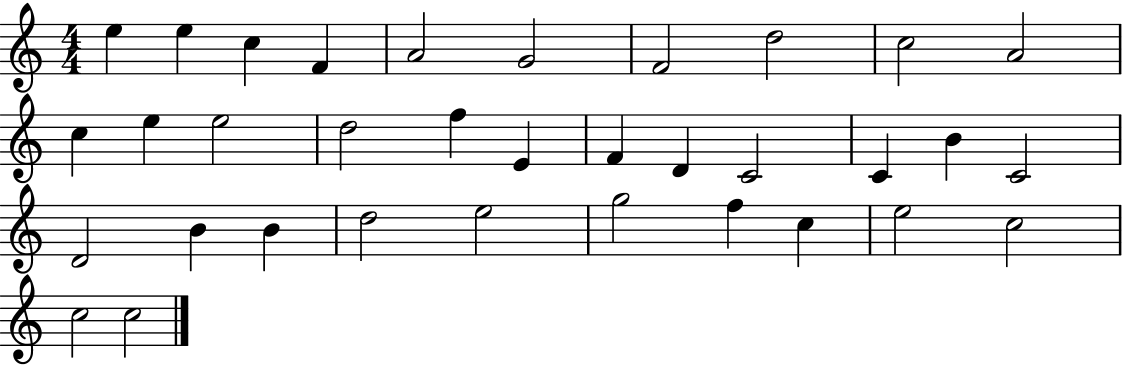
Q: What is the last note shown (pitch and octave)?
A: C5